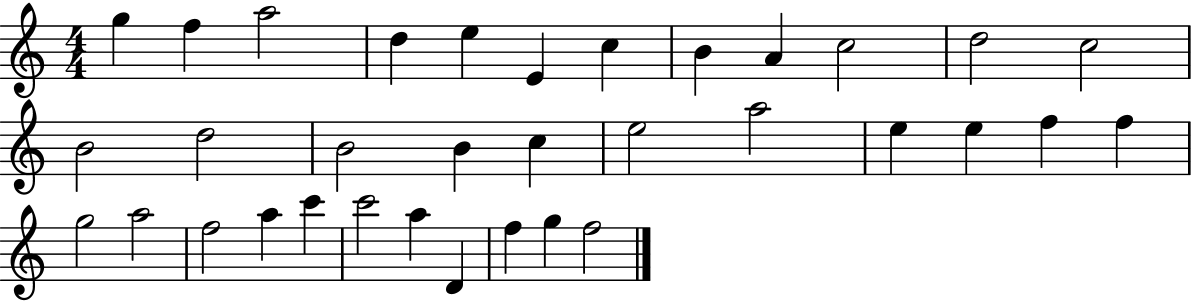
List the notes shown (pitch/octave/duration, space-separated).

G5/q F5/q A5/h D5/q E5/q E4/q C5/q B4/q A4/q C5/h D5/h C5/h B4/h D5/h B4/h B4/q C5/q E5/h A5/h E5/q E5/q F5/q F5/q G5/h A5/h F5/h A5/q C6/q C6/h A5/q D4/q F5/q G5/q F5/h